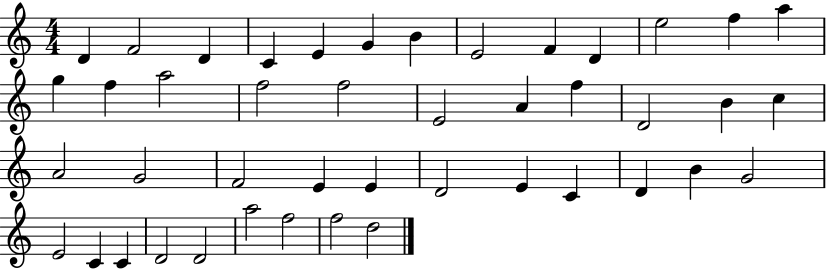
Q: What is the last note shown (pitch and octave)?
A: D5